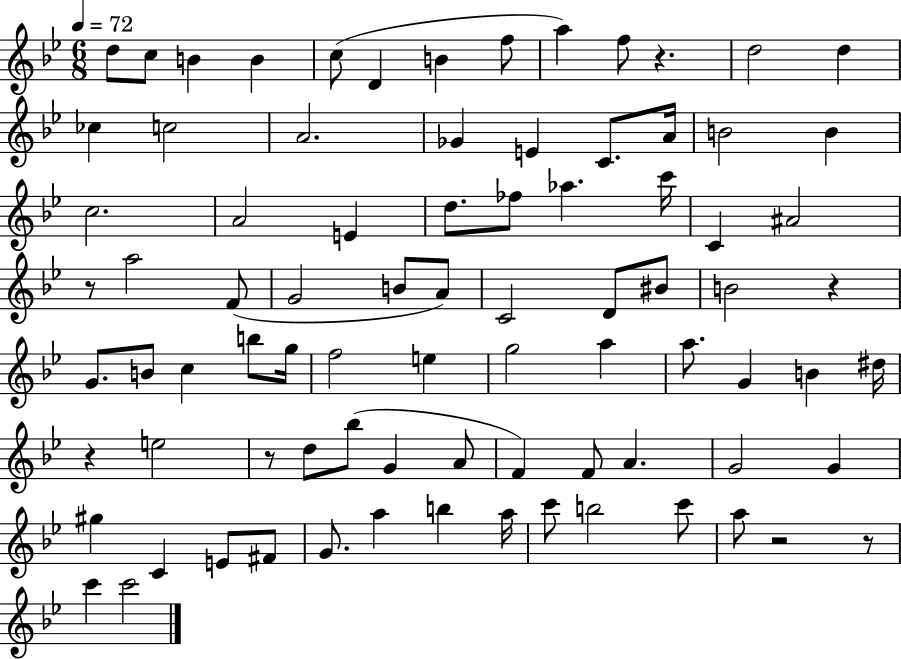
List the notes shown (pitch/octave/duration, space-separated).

D5/e C5/e B4/q B4/q C5/e D4/q B4/q F5/e A5/q F5/e R/q. D5/h D5/q Cb5/q C5/h A4/h. Gb4/q E4/q C4/e. A4/s B4/h B4/q C5/h. A4/h E4/q D5/e. Fb5/e Ab5/q. C6/s C4/q A#4/h R/e A5/h F4/e G4/h B4/e A4/e C4/h D4/e B#4/e B4/h R/q G4/e. B4/e C5/q B5/e G5/s F5/h E5/q G5/h A5/q A5/e. G4/q B4/q D#5/s R/q E5/h R/e D5/e Bb5/e G4/q A4/e F4/q F4/e A4/q. G4/h G4/q G#5/q C4/q E4/e F#4/e G4/e. A5/q B5/q A5/s C6/e B5/h C6/e A5/e R/h R/e C6/q C6/h